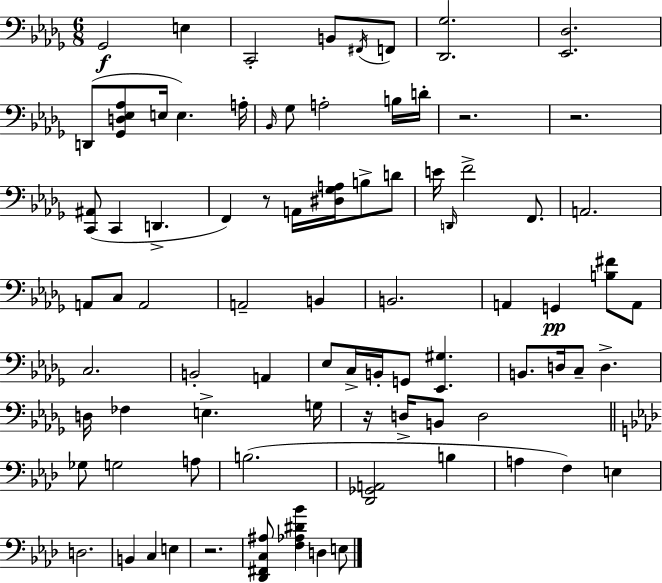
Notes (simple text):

Gb2/h E3/q C2/h B2/e {F#2/s} F2/e [Db2,Gb3]/h. [Eb2,Db3]/h. D2/e [Gb2,D3,Eb3,Ab3]/e E3/s E3/q. A3/s {Bb2/s} Gb3/e A3/h B3/s D4/s R/h. R/h. [C2,A#2]/e C2/q D2/q. F2/q R/e A2/s [D#3,Gb3,A3]/s B3/e D4/e E4/s {D2/s} F4/h F2/e. A2/h. A2/e C3/e A2/h A2/h B2/q B2/h. A2/q G2/q [B3,F#4]/e A2/e C3/h. B2/h A2/q Eb3/e C3/s B2/s G2/e [Eb2,G#3]/q. B2/e. D3/s C3/e D3/q. D3/s Fb3/q E3/q. G3/s R/s D3/s B2/e D3/h Gb3/e G3/h A3/e B3/h. [Db2,Gb2,A2]/h B3/q A3/q F3/q E3/q D3/h. B2/q C3/q E3/q R/h. [Db2,F#2,C3,A#3]/e [F3,Ab3,D#4,Bb4]/q D3/q E3/e